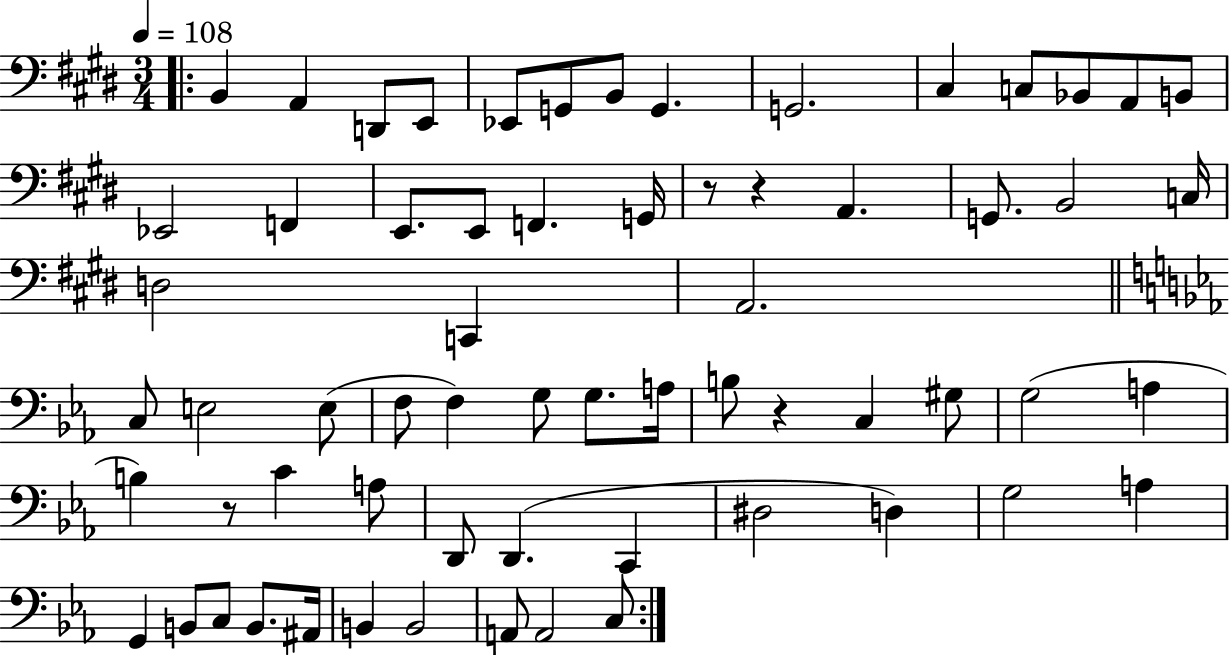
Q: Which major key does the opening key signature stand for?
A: E major